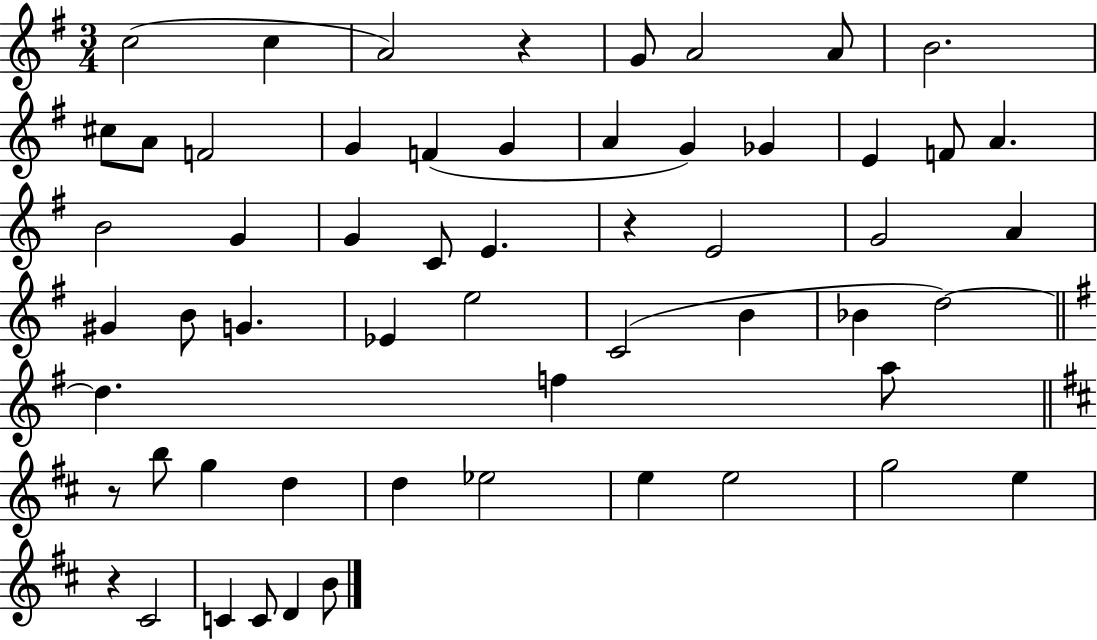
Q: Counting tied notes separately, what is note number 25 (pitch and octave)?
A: E4